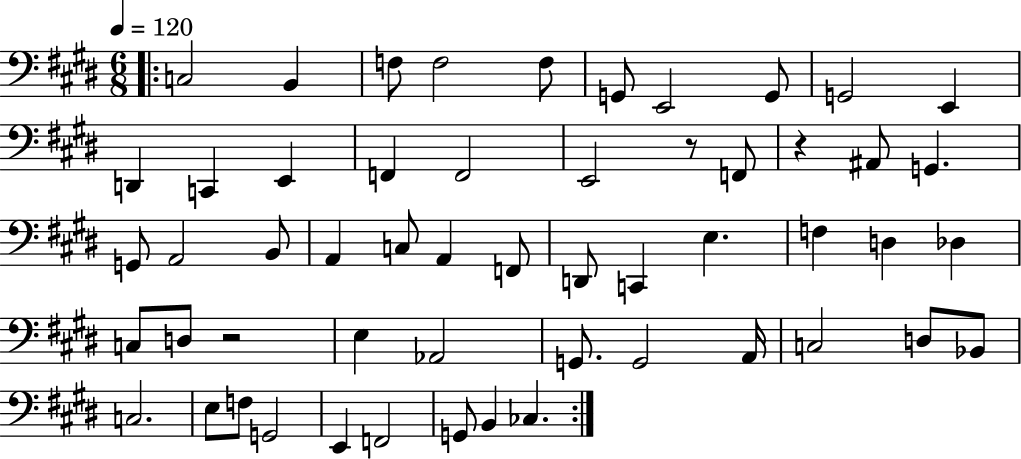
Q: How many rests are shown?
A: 3